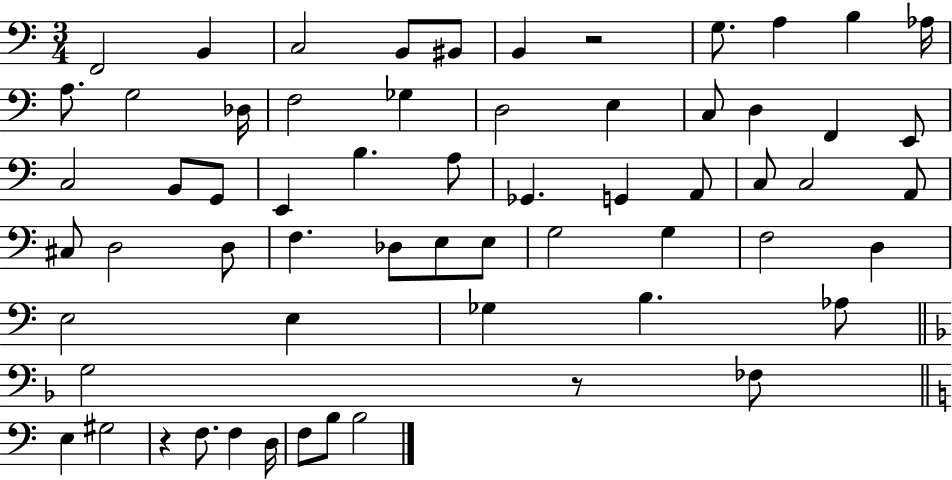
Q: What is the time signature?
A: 3/4